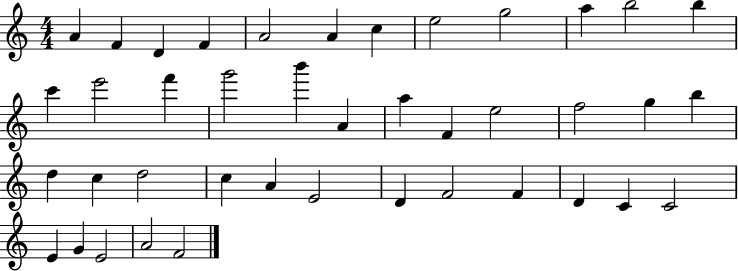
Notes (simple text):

A4/q F4/q D4/q F4/q A4/h A4/q C5/q E5/h G5/h A5/q B5/h B5/q C6/q E6/h F6/q G6/h B6/q A4/q A5/q F4/q E5/h F5/h G5/q B5/q D5/q C5/q D5/h C5/q A4/q E4/h D4/q F4/h F4/q D4/q C4/q C4/h E4/q G4/q E4/h A4/h F4/h